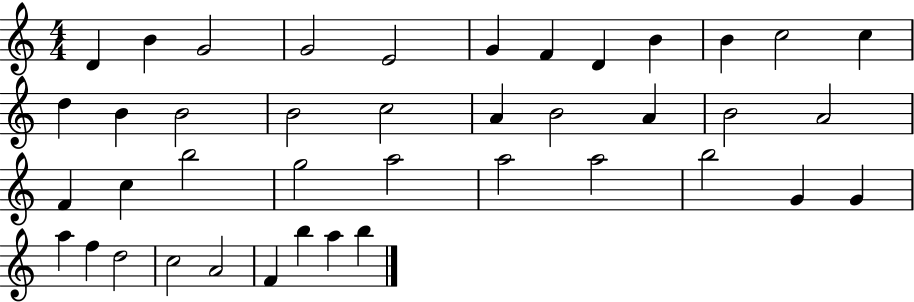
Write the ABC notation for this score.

X:1
T:
M:4/4
L:1/8
K:C
D2 B2 G4 | G4 E4 | G2 F2 D2 B2 | B2 c4 c2 |
d2 B2 B4 | B4 c4 | A2 B4 A2 | B4 A4 |
F2 c2 b4 | g4 a4 | a4 a4 | b4 G2 G2 |
a2 f2 d4 | c4 A4 | F2 b2 a2 b2 |]